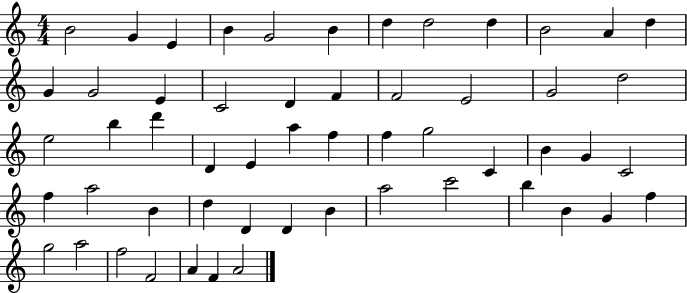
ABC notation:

X:1
T:
M:4/4
L:1/8
K:C
B4 G2 E2 | B2 G4 B2 | d2 d4 d2 | B4 A2 d2 |
G2 G4 E2 | C4 D2 F2 | F4 E4 | G4 d4 |
e4 b2 d'2 | D2 E2 a2 f2 | f2 g4 C2 | B2 G2 C4 |
f2 a4 B2 | d2 D2 D2 B2 | a4 c'4 | b2 B2 G2 f2 |
g4 a4 | f4 F4 | A2 F2 A4 |]